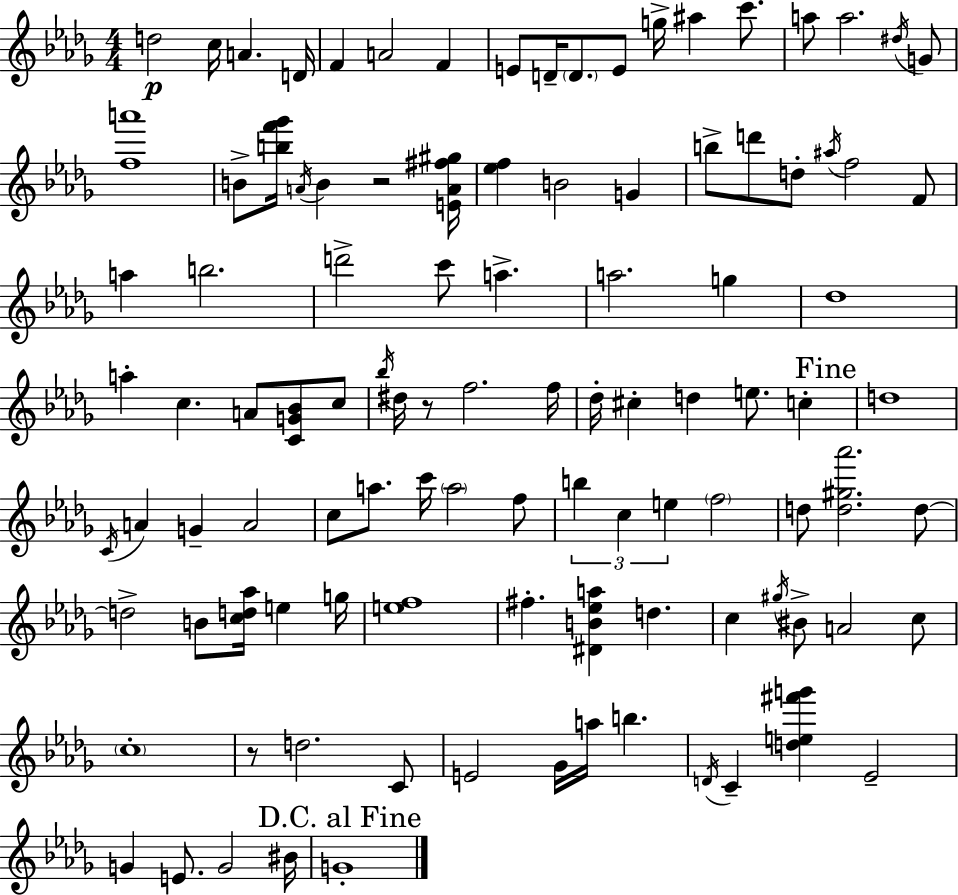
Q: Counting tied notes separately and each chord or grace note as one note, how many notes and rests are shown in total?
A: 105